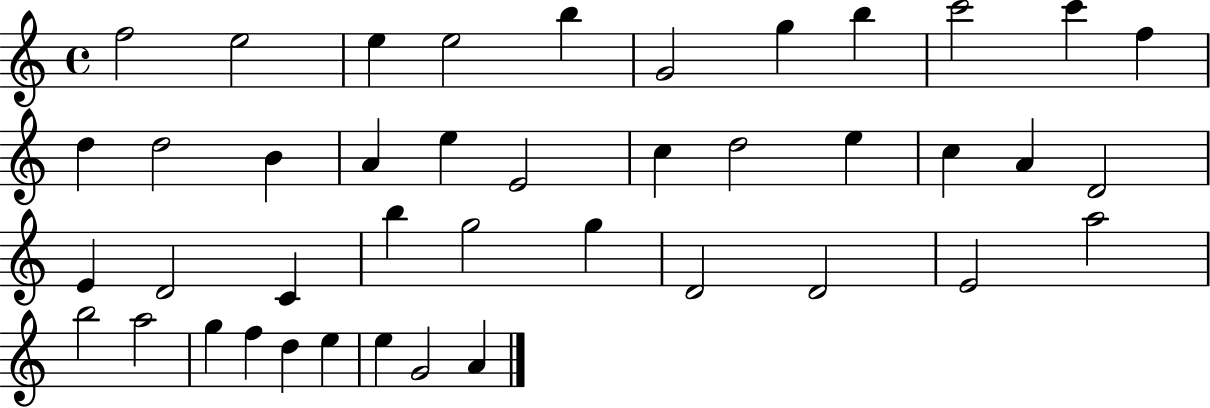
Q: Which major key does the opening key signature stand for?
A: C major